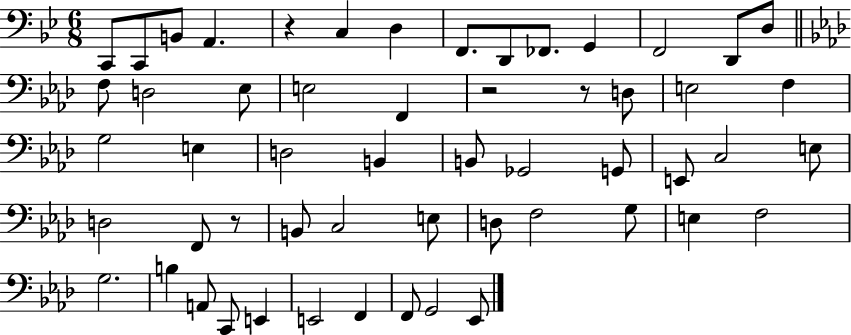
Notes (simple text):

C2/e C2/e B2/e A2/q. R/q C3/q D3/q F2/e. D2/e Fb2/e. G2/q F2/h D2/e D3/e F3/e D3/h Eb3/e E3/h F2/q R/h R/e D3/e E3/h F3/q G3/h E3/q D3/h B2/q B2/e Gb2/h G2/e E2/e C3/h E3/e D3/h F2/e R/e B2/e C3/h E3/e D3/e F3/h G3/e E3/q F3/h G3/h. B3/q A2/e C2/e E2/q E2/h F2/q F2/e G2/h Eb2/e